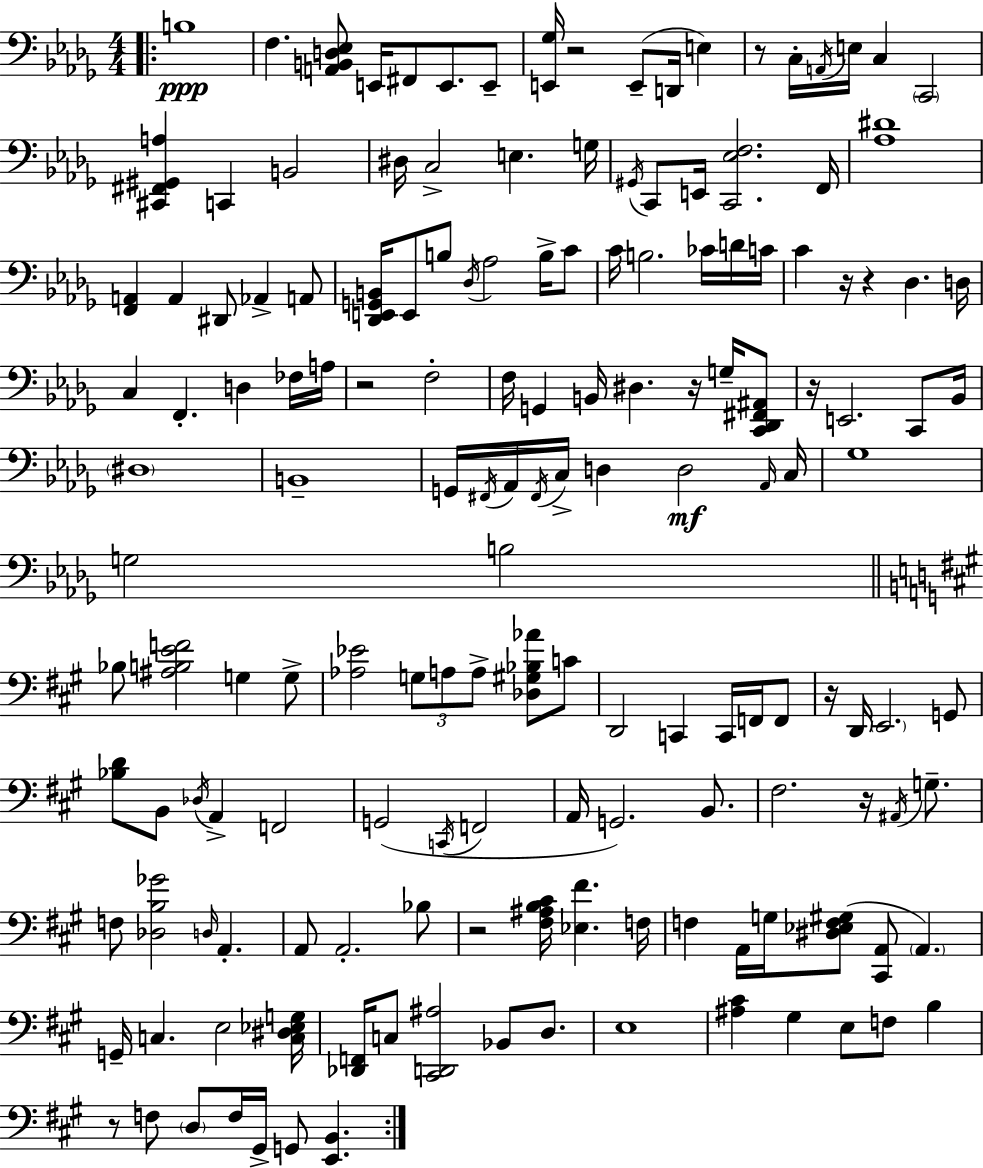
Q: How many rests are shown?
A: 11